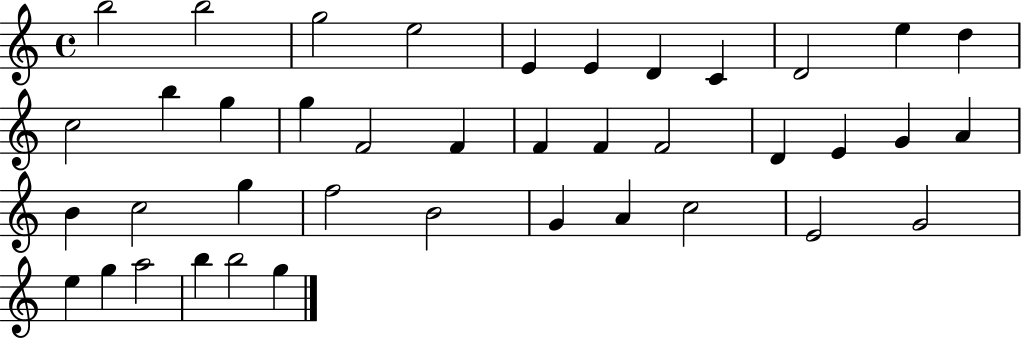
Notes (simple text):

B5/h B5/h G5/h E5/h E4/q E4/q D4/q C4/q D4/h E5/q D5/q C5/h B5/q G5/q G5/q F4/h F4/q F4/q F4/q F4/h D4/q E4/q G4/q A4/q B4/q C5/h G5/q F5/h B4/h G4/q A4/q C5/h E4/h G4/h E5/q G5/q A5/h B5/q B5/h G5/q